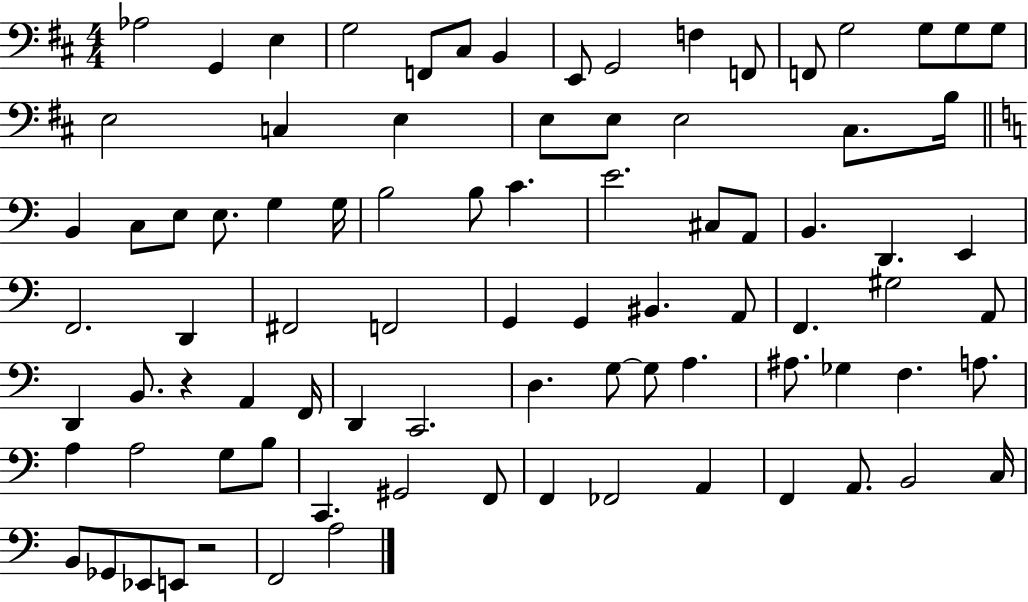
X:1
T:
M:4/4
L:1/8
K:D clef=bass
_A,4 G,,2 E,2 | G,4 =F,, C, B,,2 | E,, G,,4 =F,2 =F,, | =F,, G,4 G, G, G, |
E,4 =C,2 E,2 | E, E, E,4 C,3/2 B,/2 ||
K:C clef=bass
B,,2 C, E, E,3/2 G,2 G,/2 | B,4 B, C3 | E6 ^C, A,, | B,,3 D,,3 E,,2 |
F,,6 D,,2 | ^F,,4 =F,,4 | G,,2 G,,2 ^B,,3 A,, | F,,3 ^G,4 A,, |
D,,2 B,,3/2 z2 A,,2 F,,/2 | D,,2 C,,6 | D,3 G,- G, A,3 | ^A,3/2 _G,2 F,3 =A,3/2 |
A,2 A,4 G, B, | C,,3 ^G,,4 F,, | F,,2 _F,,4 A,,2 | F,,2 A,,3/2 B,,4 C,/2 |
B,, _G,, _E,, =E,, z4 | F,,4 A,4 |]